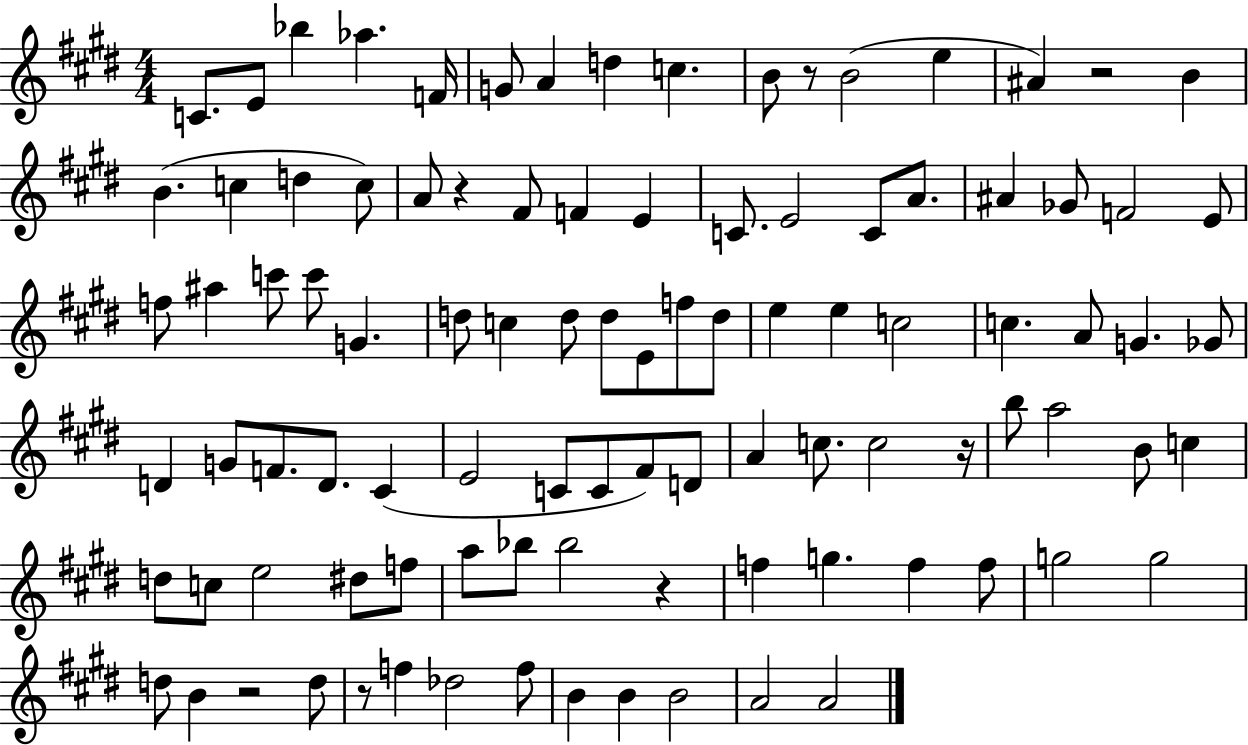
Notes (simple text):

C4/e. E4/e Bb5/q Ab5/q. F4/s G4/e A4/q D5/q C5/q. B4/e R/e B4/h E5/q A#4/q R/h B4/q B4/q. C5/q D5/q C5/e A4/e R/q F#4/e F4/q E4/q C4/e. E4/h C4/e A4/e. A#4/q Gb4/e F4/h E4/e F5/e A#5/q C6/e C6/e G4/q. D5/e C5/q D5/e D5/e E4/e F5/e D5/e E5/q E5/q C5/h C5/q. A4/e G4/q. Gb4/e D4/q G4/e F4/e. D4/e. C#4/q E4/h C4/e C4/e F#4/e D4/e A4/q C5/e. C5/h R/s B5/e A5/h B4/e C5/q D5/e C5/e E5/h D#5/e F5/e A5/e Bb5/e Bb5/h R/q F5/q G5/q. F5/q F5/e G5/h G5/h D5/e B4/q R/h D5/e R/e F5/q Db5/h F5/e B4/q B4/q B4/h A4/h A4/h